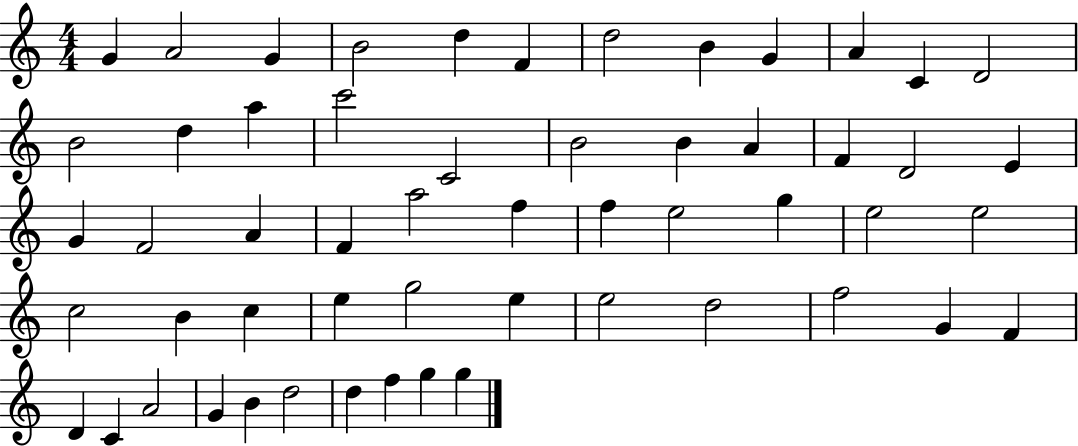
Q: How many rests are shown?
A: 0